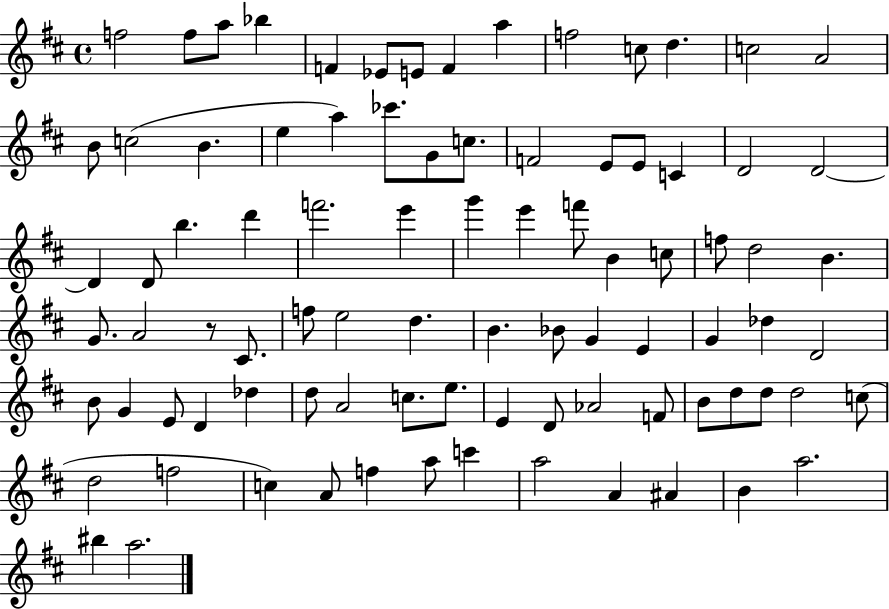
{
  \clef treble
  \time 4/4
  \defaultTimeSignature
  \key d \major
  f''2 f''8 a''8 bes''4 | f'4 ees'8 e'8 f'4 a''4 | f''2 c''8 d''4. | c''2 a'2 | \break b'8 c''2( b'4. | e''4 a''4) ces'''8. g'8 c''8. | f'2 e'8 e'8 c'4 | d'2 d'2~ | \break d'4 d'8 b''4. d'''4 | f'''2. e'''4 | g'''4 e'''4 f'''8 b'4 c''8 | f''8 d''2 b'4. | \break g'8. a'2 r8 cis'8. | f''8 e''2 d''4. | b'4. bes'8 g'4 e'4 | g'4 des''4 d'2 | \break b'8 g'4 e'8 d'4 des''4 | d''8 a'2 c''8. e''8. | e'4 d'8 aes'2 f'8 | b'8 d''8 d''8 d''2 c''8( | \break d''2 f''2 | c''4) a'8 f''4 a''8 c'''4 | a''2 a'4 ais'4 | b'4 a''2. | \break bis''4 a''2. | \bar "|."
}